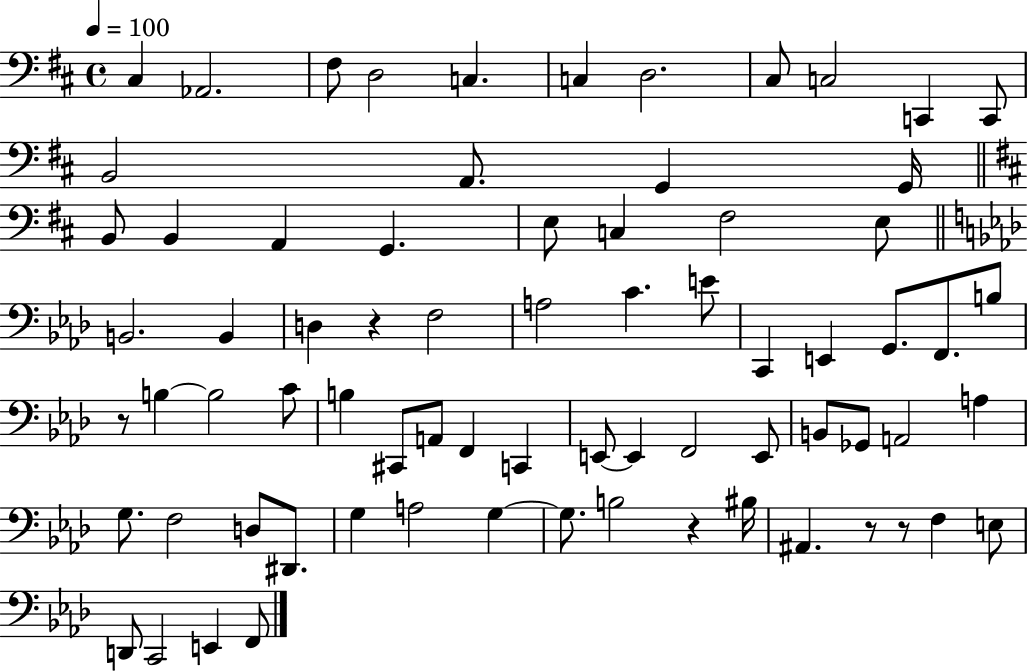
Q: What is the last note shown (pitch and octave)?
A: F2